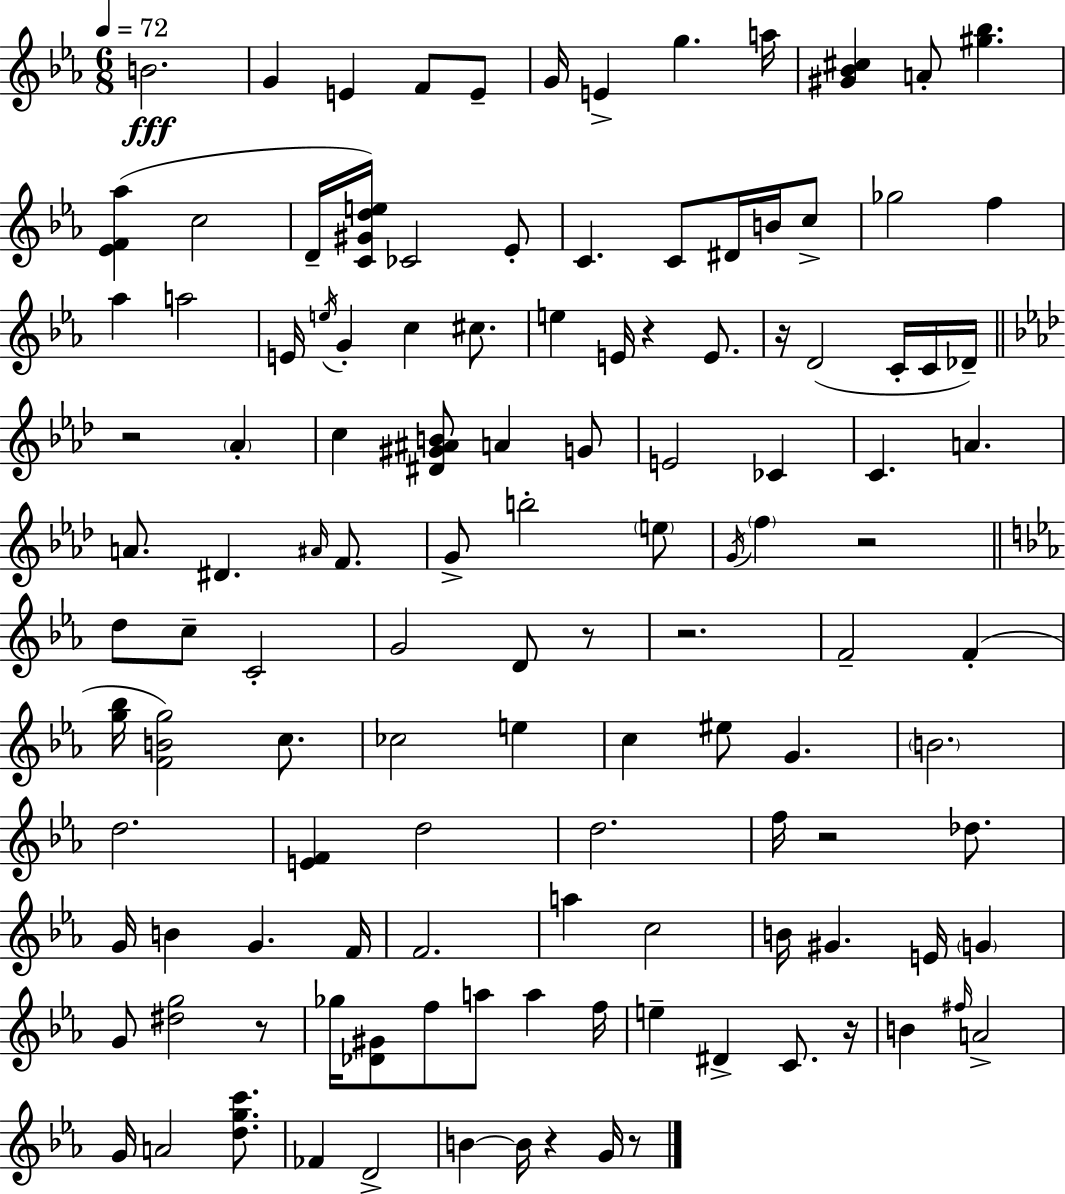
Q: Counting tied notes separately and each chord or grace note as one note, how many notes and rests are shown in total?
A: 123